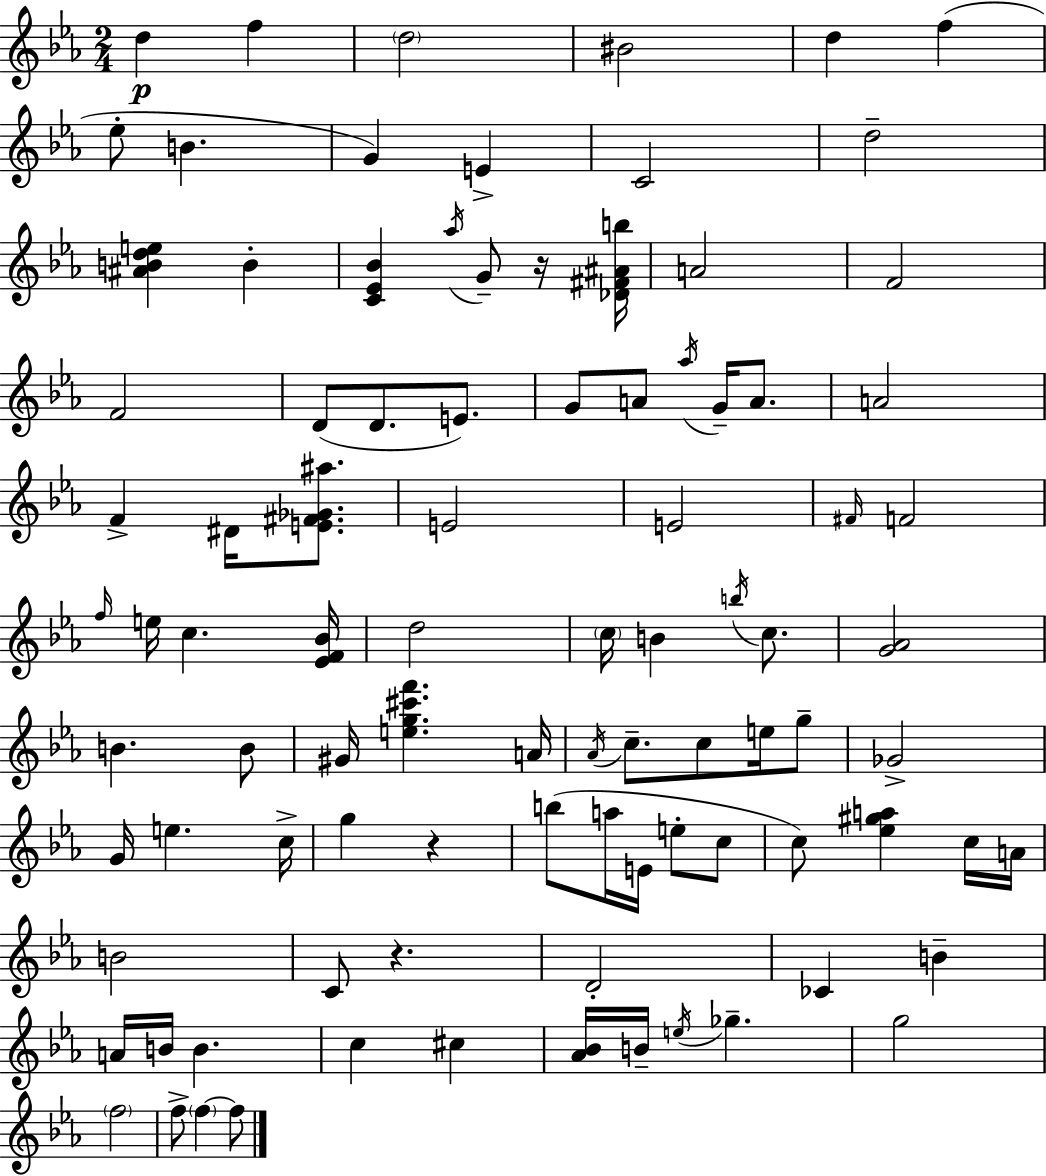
D5/q F5/q D5/h B#4/h D5/q F5/q Eb5/e B4/q. G4/q E4/q C4/h D5/h [A#4,B4,D5,E5]/q B4/q [C4,Eb4,Bb4]/q {Ab5/s} G4/e R/s [Db4,F#4,A#4,B5]/s A4/h F4/h F4/h D4/e D4/e. E4/e. G4/e A4/e {Ab5/s} G4/s A4/e. A4/h F4/q D#4/s [E4,F#4,Gb4,A#5]/e. E4/h E4/h {F#4/s} F4/h {F5/s} E5/s C5/q. [Eb4,F4,Bb4]/s D5/h C5/s B4/q {B5/s} C5/e. [G4,Ab4]/h B4/q. B4/e G#4/s [E5,G5,C#6,F6]/q. A4/s {Ab4/s} C5/e. C5/e E5/s G5/e Gb4/h G4/s E5/q. C5/s G5/q R/q B5/e A5/s E4/s E5/e C5/e C5/e [Eb5,G#5,A5]/q C5/s A4/s B4/h C4/e R/q. D4/h Cb4/q B4/q A4/s B4/s B4/q. C5/q C#5/q [Ab4,Bb4]/s B4/s {E5/s} Gb5/q. G5/h F5/h F5/e F5/q F5/e